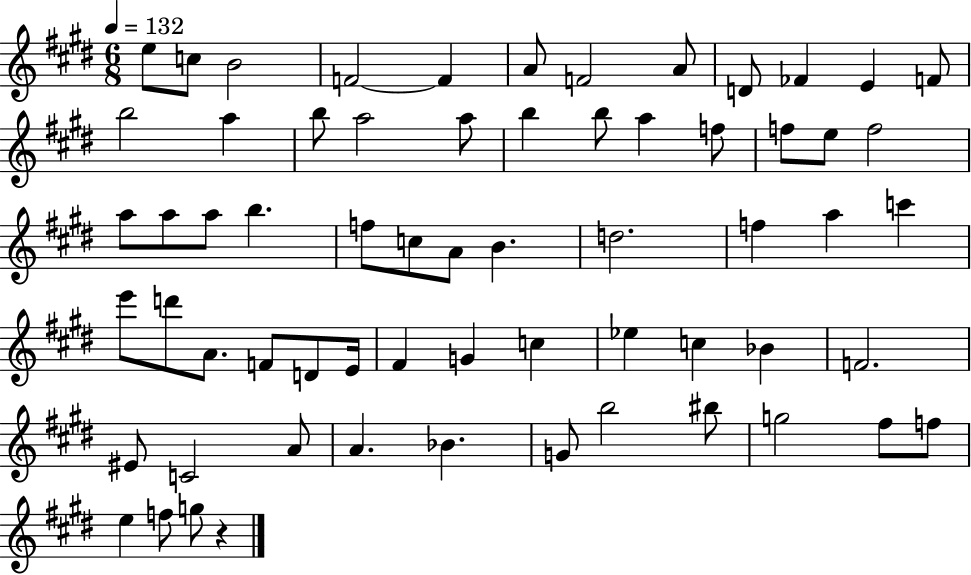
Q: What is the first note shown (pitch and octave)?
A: E5